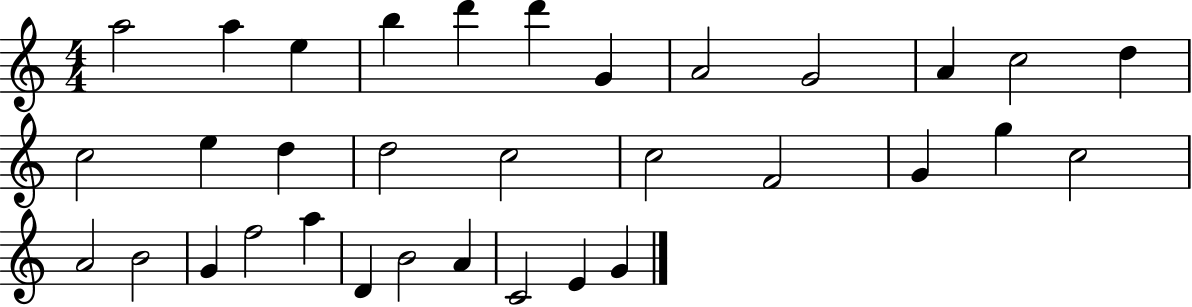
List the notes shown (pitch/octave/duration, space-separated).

A5/h A5/q E5/q B5/q D6/q D6/q G4/q A4/h G4/h A4/q C5/h D5/q C5/h E5/q D5/q D5/h C5/h C5/h F4/h G4/q G5/q C5/h A4/h B4/h G4/q F5/h A5/q D4/q B4/h A4/q C4/h E4/q G4/q